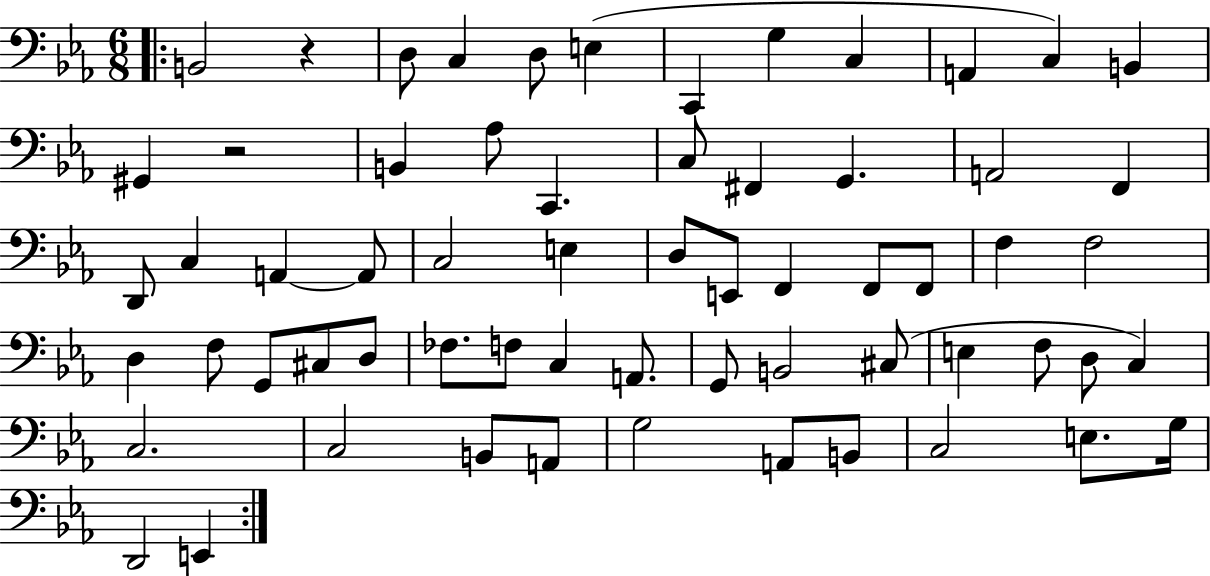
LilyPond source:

{
  \clef bass
  \numericTimeSignature
  \time 6/8
  \key ees \major
  \repeat volta 2 { \bar ".|:" b,2 r4 | d8 c4 d8 e4( | c,4 g4 c4 | a,4 c4) b,4 | \break gis,4 r2 | b,4 aes8 c,4. | c8 fis,4 g,4. | a,2 f,4 | \break d,8 c4 a,4~ a,8 | c2 e4 | d8 e,8 f,4 f,8 f,8 | f4 f2 | \break d4 f8 g,8 cis8 d8 | fes8. f8 c4 a,8. | g,8 b,2 cis8( | e4 f8 d8 c4) | \break c2. | c2 b,8 a,8 | g2 a,8 b,8 | c2 e8. g16 | \break d,2 e,4 | }
}